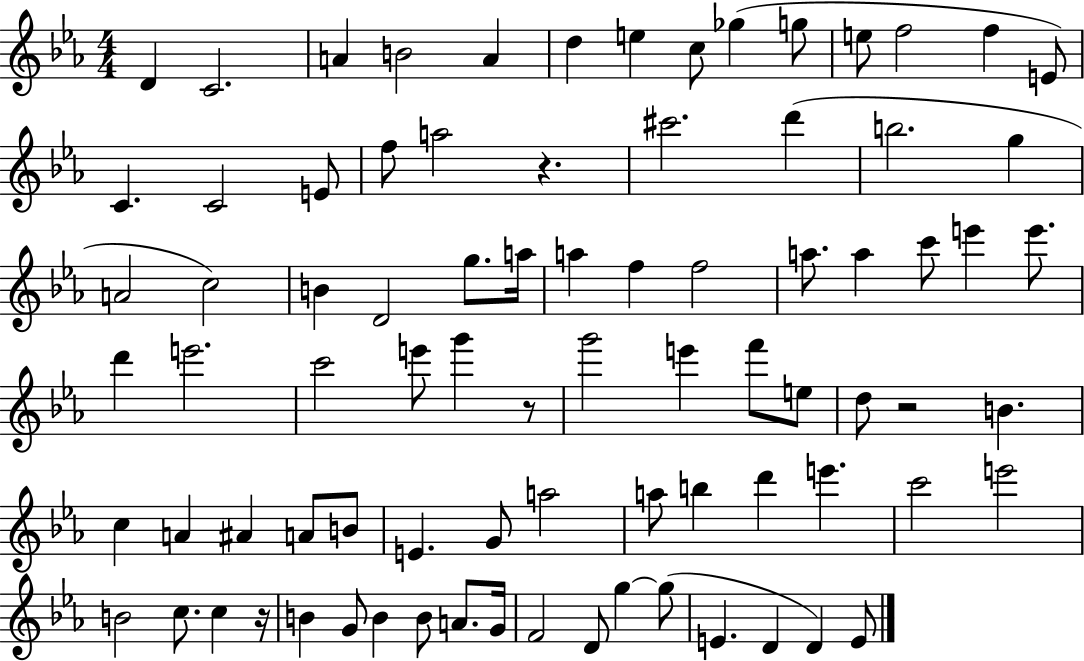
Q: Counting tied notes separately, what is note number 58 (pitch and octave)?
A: B5